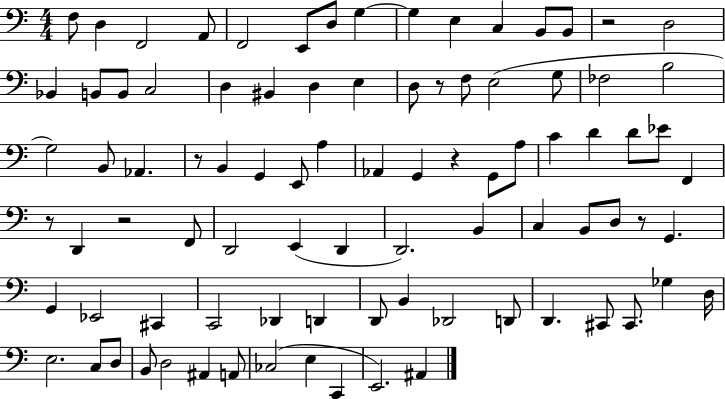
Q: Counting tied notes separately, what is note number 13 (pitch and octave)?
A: B2